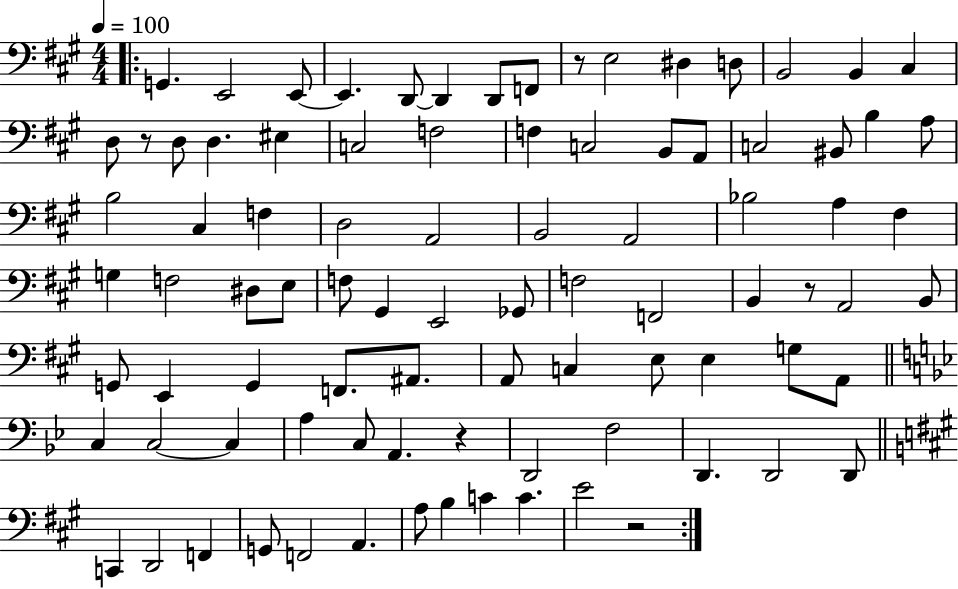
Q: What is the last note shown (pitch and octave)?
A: E4